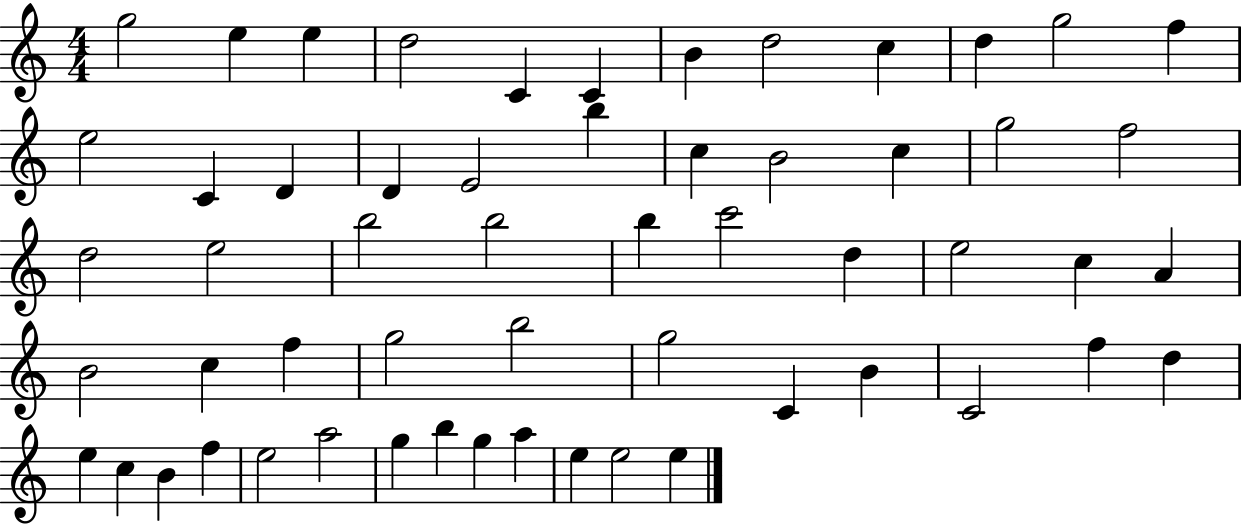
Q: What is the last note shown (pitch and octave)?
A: E5